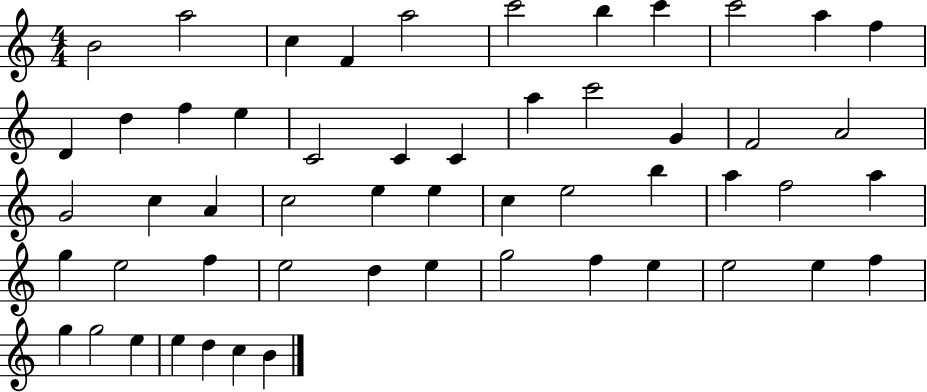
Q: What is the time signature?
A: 4/4